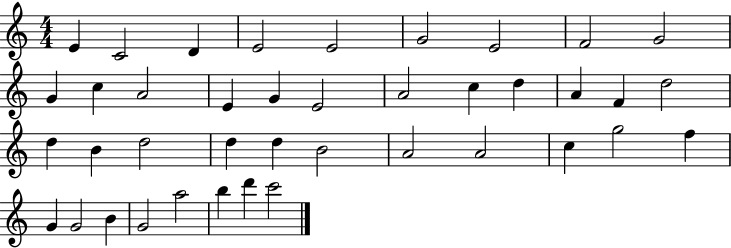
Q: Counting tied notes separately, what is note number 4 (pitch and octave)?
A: E4